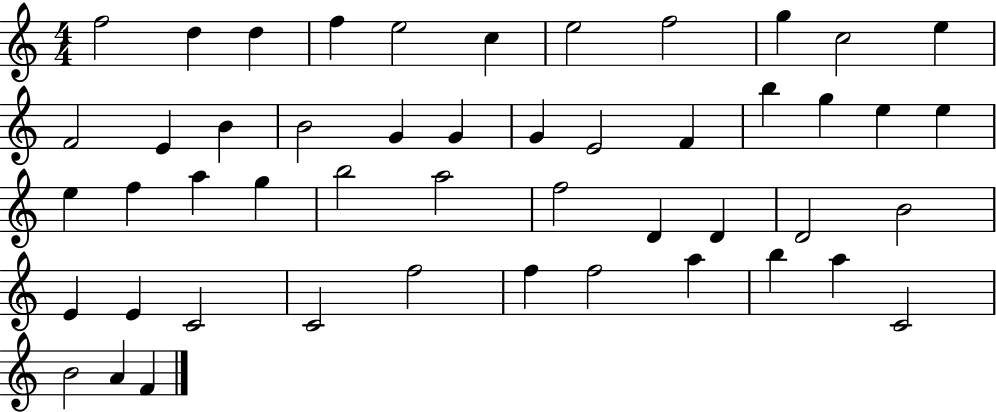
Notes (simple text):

F5/h D5/q D5/q F5/q E5/h C5/q E5/h F5/h G5/q C5/h E5/q F4/h E4/q B4/q B4/h G4/q G4/q G4/q E4/h F4/q B5/q G5/q E5/q E5/q E5/q F5/q A5/q G5/q B5/h A5/h F5/h D4/q D4/q D4/h B4/h E4/q E4/q C4/h C4/h F5/h F5/q F5/h A5/q B5/q A5/q C4/h B4/h A4/q F4/q